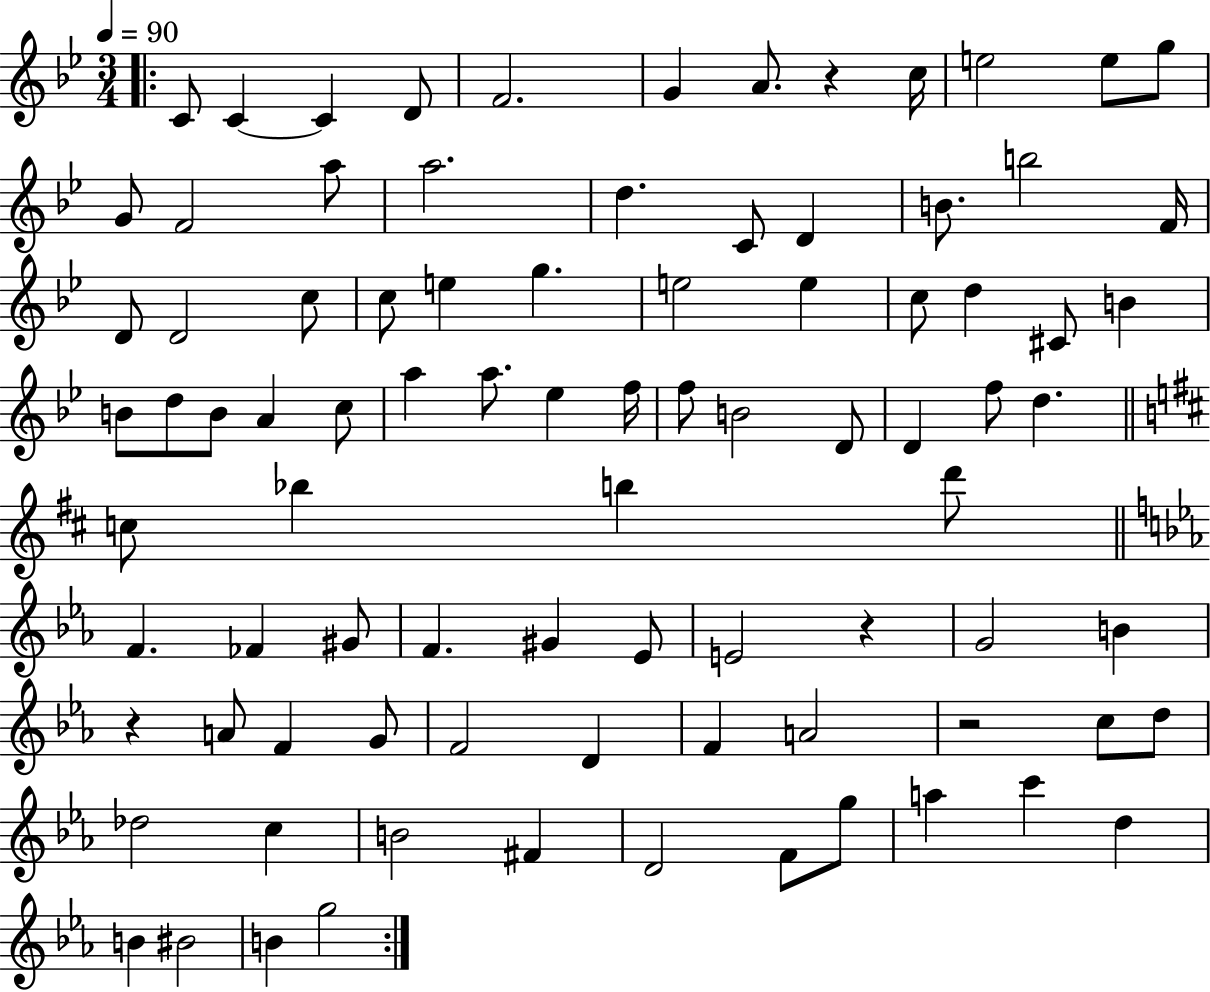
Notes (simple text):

C4/e C4/q C4/q D4/e F4/h. G4/q A4/e. R/q C5/s E5/h E5/e G5/e G4/e F4/h A5/e A5/h. D5/q. C4/e D4/q B4/e. B5/h F4/s D4/e D4/h C5/e C5/e E5/q G5/q. E5/h E5/q C5/e D5/q C#4/e B4/q B4/e D5/e B4/e A4/q C5/e A5/q A5/e. Eb5/q F5/s F5/e B4/h D4/e D4/q F5/e D5/q. C5/e Bb5/q B5/q D6/e F4/q. Fb4/q G#4/e F4/q. G#4/q Eb4/e E4/h R/q G4/h B4/q R/q A4/e F4/q G4/e F4/h D4/q F4/q A4/h R/h C5/e D5/e Db5/h C5/q B4/h F#4/q D4/h F4/e G5/e A5/q C6/q D5/q B4/q B#4/h B4/q G5/h